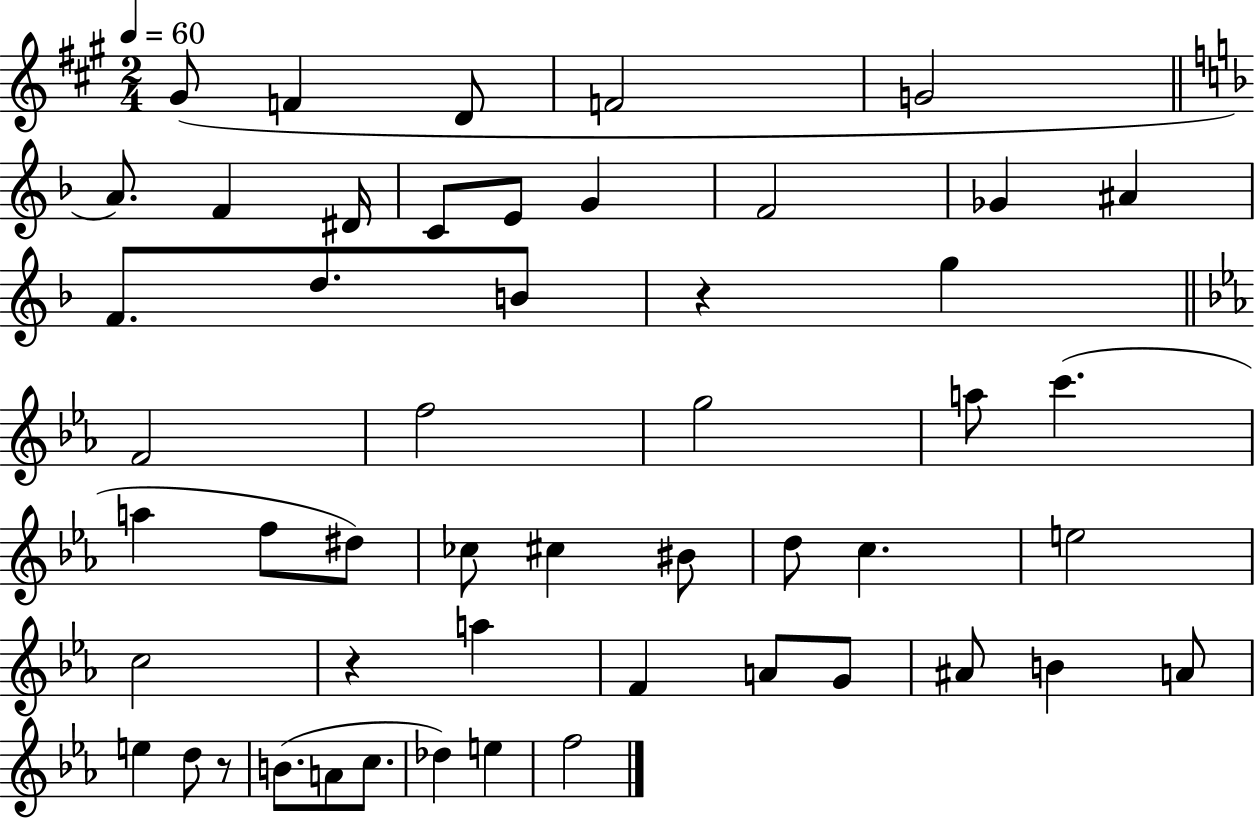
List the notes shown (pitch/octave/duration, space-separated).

G#4/e F4/q D4/e F4/h G4/h A4/e. F4/q D#4/s C4/e E4/e G4/q F4/h Gb4/q A#4/q F4/e. D5/e. B4/e R/q G5/q F4/h F5/h G5/h A5/e C6/q. A5/q F5/e D#5/e Cb5/e C#5/q B#4/e D5/e C5/q. E5/h C5/h R/q A5/q F4/q A4/e G4/e A#4/e B4/q A4/e E5/q D5/e R/e B4/e. A4/e C5/e. Db5/q E5/q F5/h